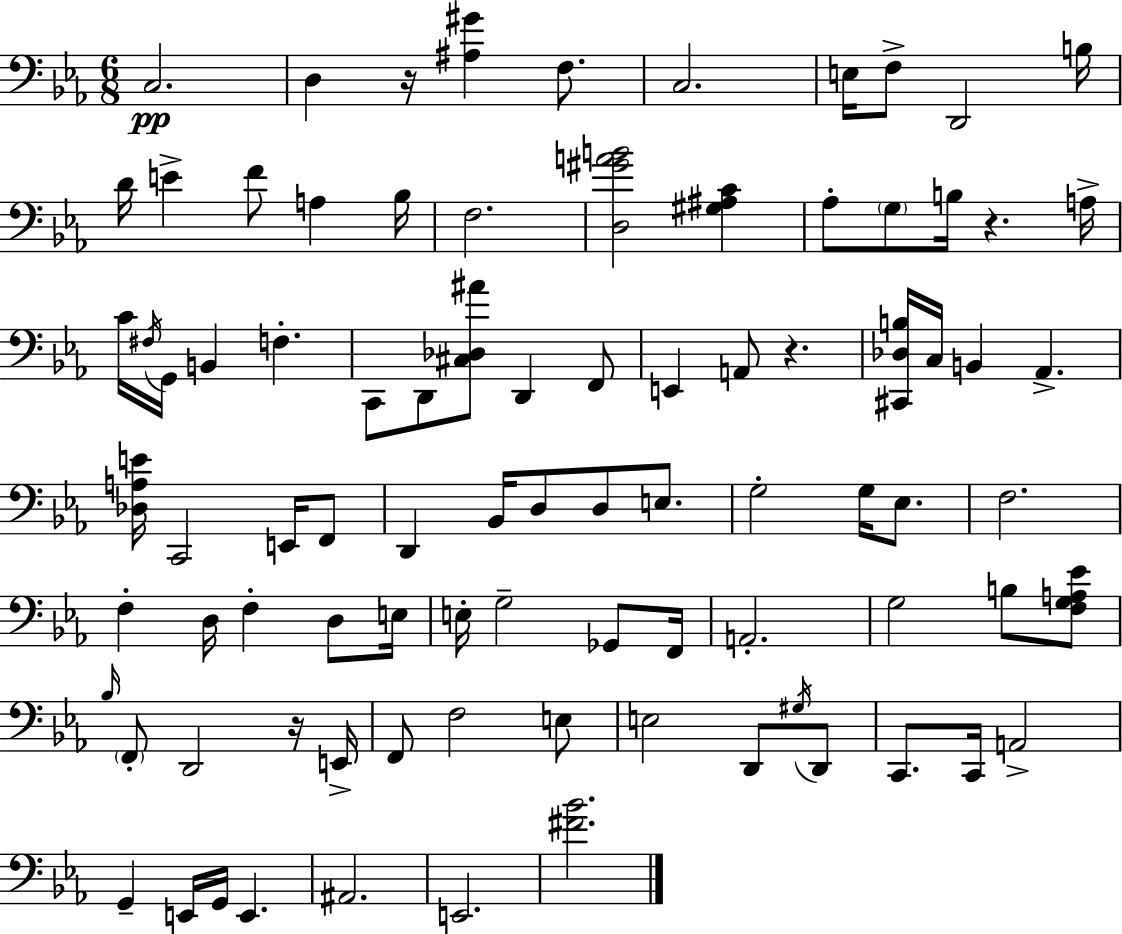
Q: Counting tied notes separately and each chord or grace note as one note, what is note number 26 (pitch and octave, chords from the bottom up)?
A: F3